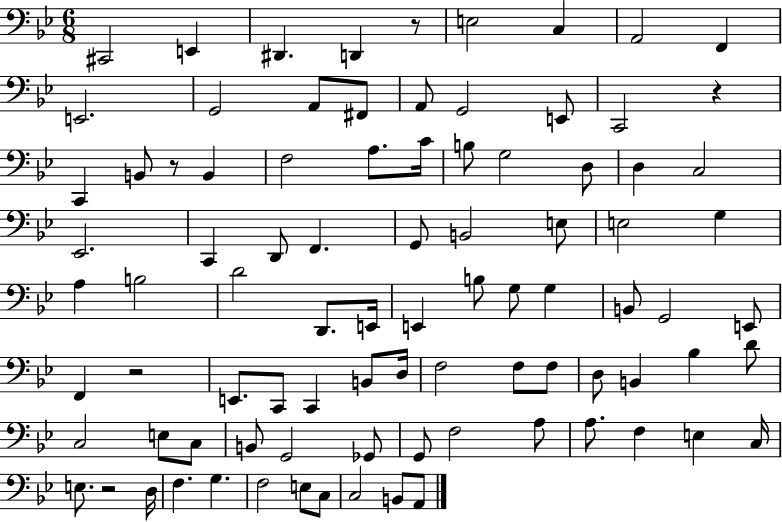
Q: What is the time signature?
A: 6/8